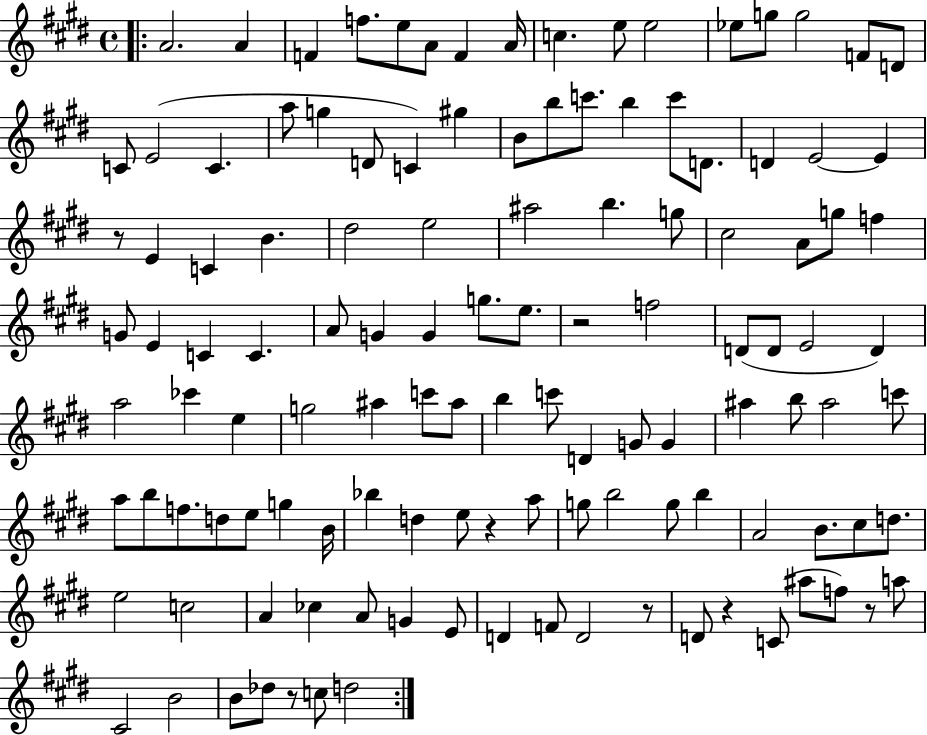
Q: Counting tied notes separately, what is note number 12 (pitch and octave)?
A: Eb5